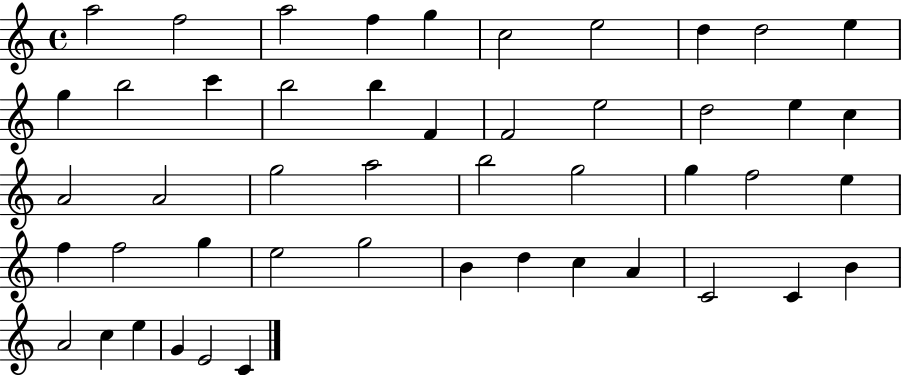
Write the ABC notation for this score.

X:1
T:
M:C
L:1/8
K:C
a4 f4 | a4 f2 g2 | c4 e4 | d2 d4 e2 |
g2 b4 c'2 | b4 b2 F2 | F4 e4 | d4 e2 c2 |
A4 A4 | g4 a4 | b4 g4 | g2 f4 e2 |
f2 f4 g2 | e4 g4 | B2 d2 c2 A2 | C4 C2 B2 |
A4 c2 e2 | G2 E4 C2 |]